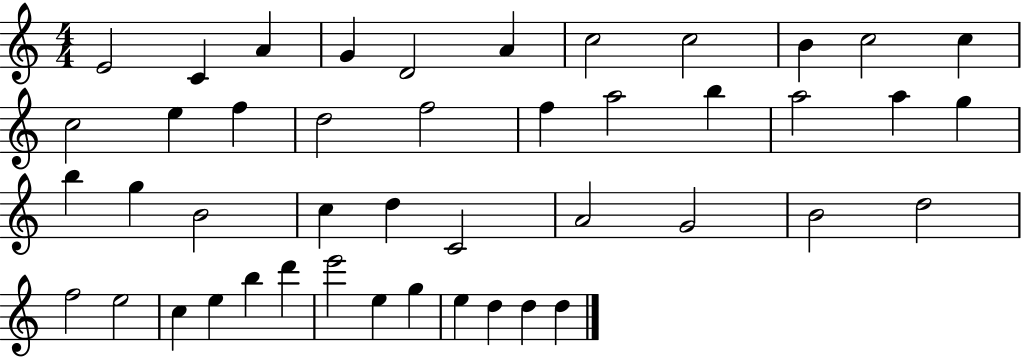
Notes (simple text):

E4/h C4/q A4/q G4/q D4/h A4/q C5/h C5/h B4/q C5/h C5/q C5/h E5/q F5/q D5/h F5/h F5/q A5/h B5/q A5/h A5/q G5/q B5/q G5/q B4/h C5/q D5/q C4/h A4/h G4/h B4/h D5/h F5/h E5/h C5/q E5/q B5/q D6/q E6/h E5/q G5/q E5/q D5/q D5/q D5/q